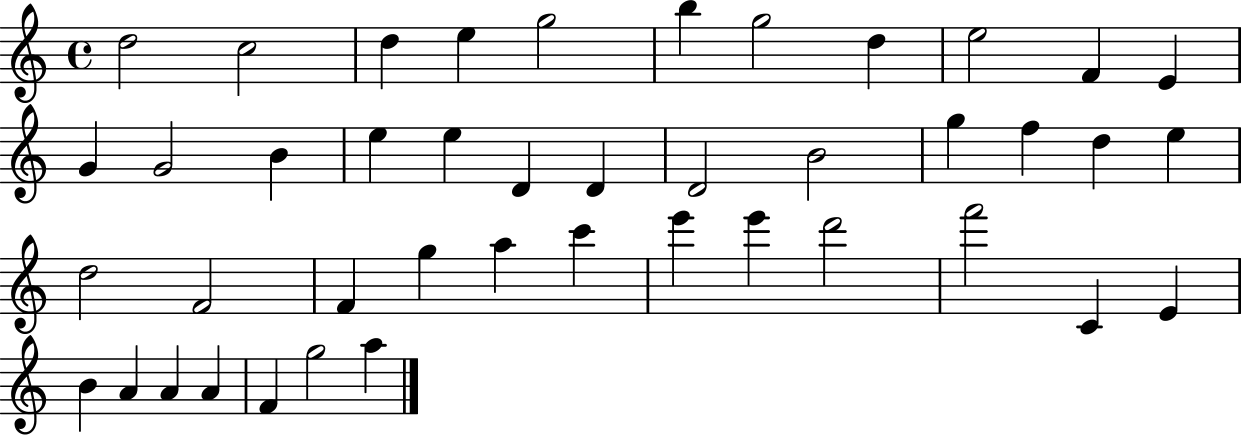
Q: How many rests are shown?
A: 0